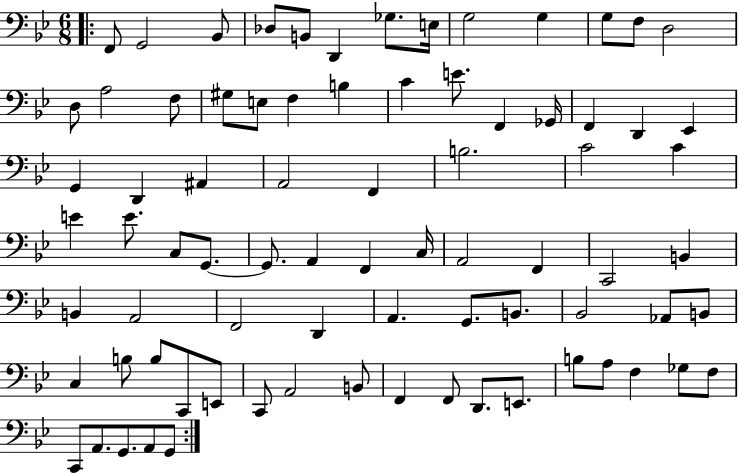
{
  \clef bass
  \numericTimeSignature
  \time 6/8
  \key bes \major
  \repeat volta 2 { \bar ".|:" f,8 g,2 bes,8 | des8 b,8 d,4 ges8. e16 | g2 g4 | g8 f8 d2 | \break d8 a2 f8 | gis8 e8 f4 b4 | c'4 e'8. f,4 ges,16 | f,4 d,4 ees,4 | \break g,4 d,4 ais,4 | a,2 f,4 | b2. | c'2 c'4 | \break e'4 e'8. c8 g,8.~ | g,8. a,4 f,4 c16 | a,2 f,4 | c,2 b,4 | \break b,4 a,2 | f,2 d,4 | a,4. g,8. b,8. | bes,2 aes,8 b,8 | \break c4 b8 b8 c,8 e,8 | c,8 a,2 b,8 | f,4 f,8 d,8. e,8. | b8 a8 f4 ges8 f8 | \break c,8 a,8. g,8. a,8 g,8 | }
}